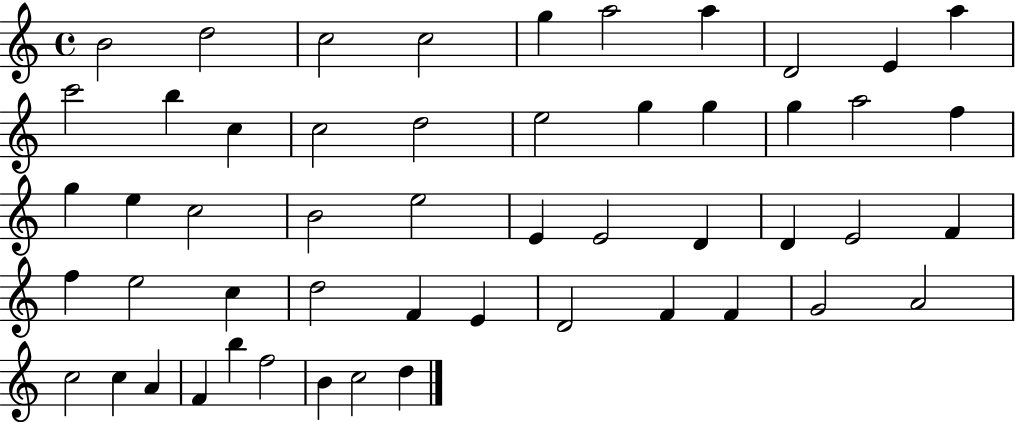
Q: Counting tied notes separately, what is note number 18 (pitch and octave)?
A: G5